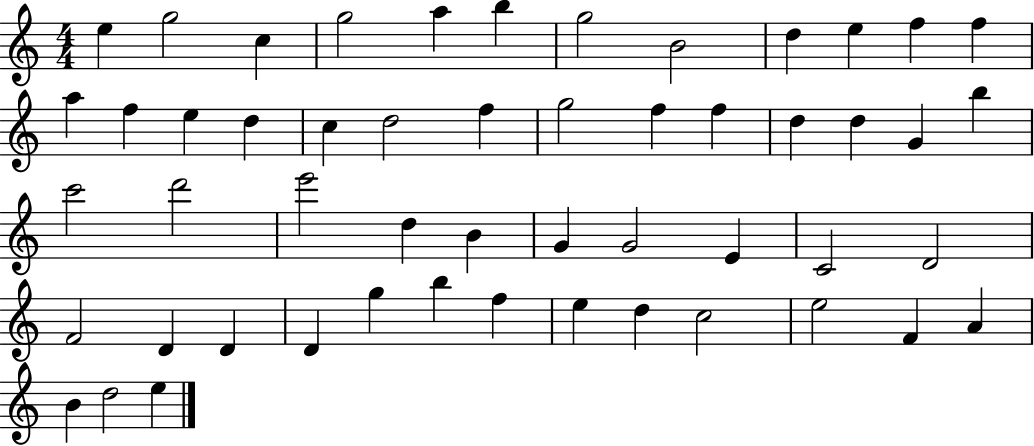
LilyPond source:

{
  \clef treble
  \numericTimeSignature
  \time 4/4
  \key c \major
  e''4 g''2 c''4 | g''2 a''4 b''4 | g''2 b'2 | d''4 e''4 f''4 f''4 | \break a''4 f''4 e''4 d''4 | c''4 d''2 f''4 | g''2 f''4 f''4 | d''4 d''4 g'4 b''4 | \break c'''2 d'''2 | e'''2 d''4 b'4 | g'4 g'2 e'4 | c'2 d'2 | \break f'2 d'4 d'4 | d'4 g''4 b''4 f''4 | e''4 d''4 c''2 | e''2 f'4 a'4 | \break b'4 d''2 e''4 | \bar "|."
}